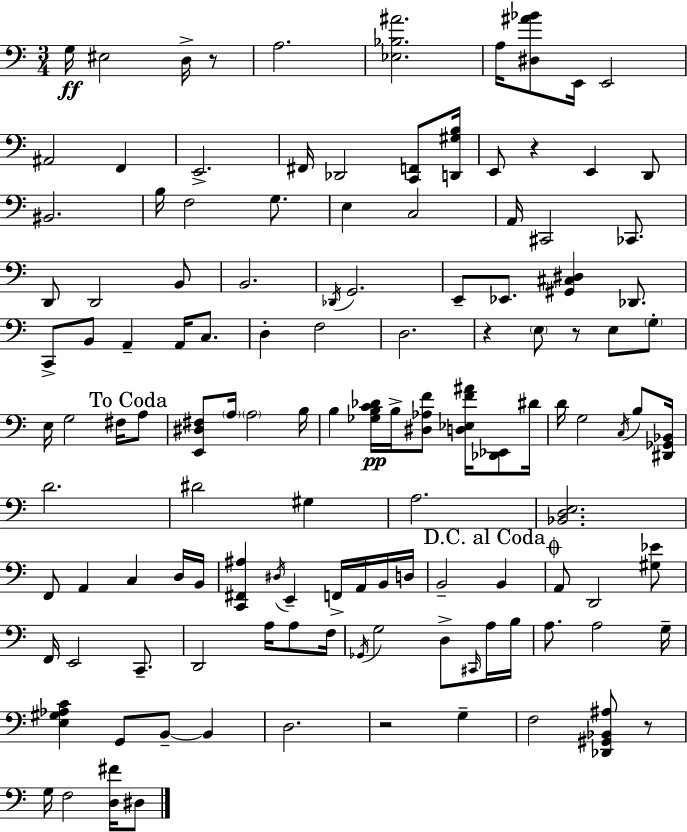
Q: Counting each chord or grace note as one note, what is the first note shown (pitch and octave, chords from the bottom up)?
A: G3